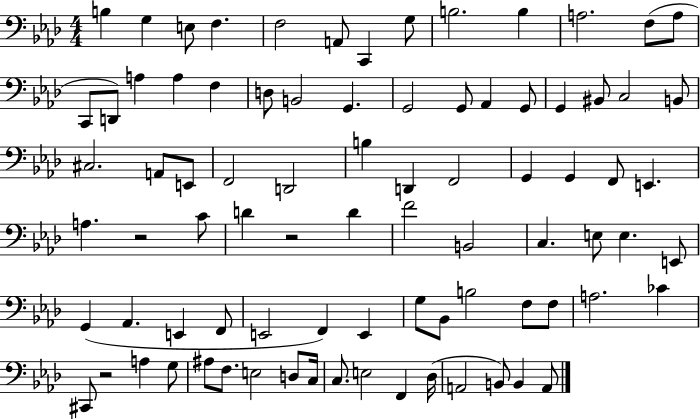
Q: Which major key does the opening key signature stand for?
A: Ab major